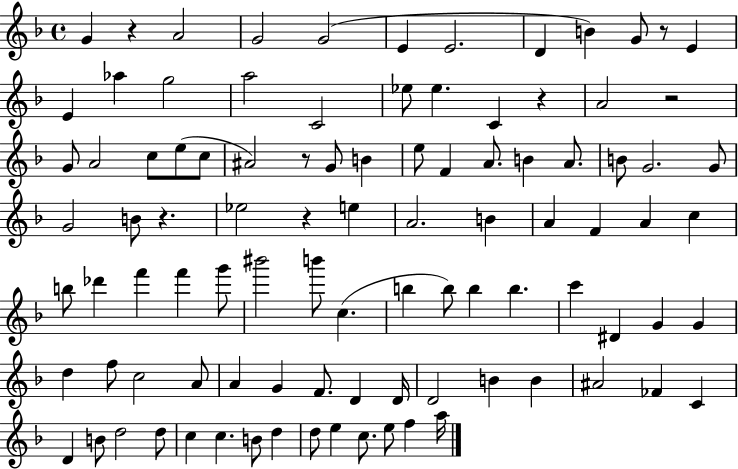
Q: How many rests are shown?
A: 7